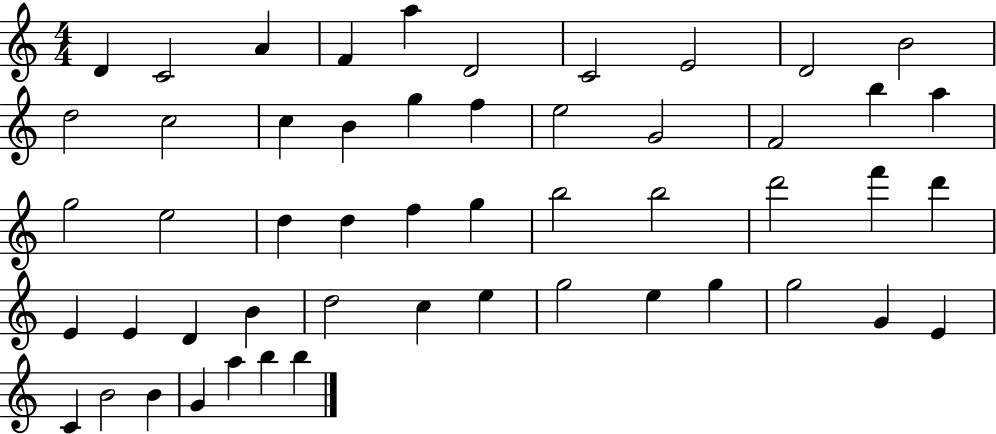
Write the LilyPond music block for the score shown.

{
  \clef treble
  \numericTimeSignature
  \time 4/4
  \key c \major
  d'4 c'2 a'4 | f'4 a''4 d'2 | c'2 e'2 | d'2 b'2 | \break d''2 c''2 | c''4 b'4 g''4 f''4 | e''2 g'2 | f'2 b''4 a''4 | \break g''2 e''2 | d''4 d''4 f''4 g''4 | b''2 b''2 | d'''2 f'''4 d'''4 | \break e'4 e'4 d'4 b'4 | d''2 c''4 e''4 | g''2 e''4 g''4 | g''2 g'4 e'4 | \break c'4 b'2 b'4 | g'4 a''4 b''4 b''4 | \bar "|."
}